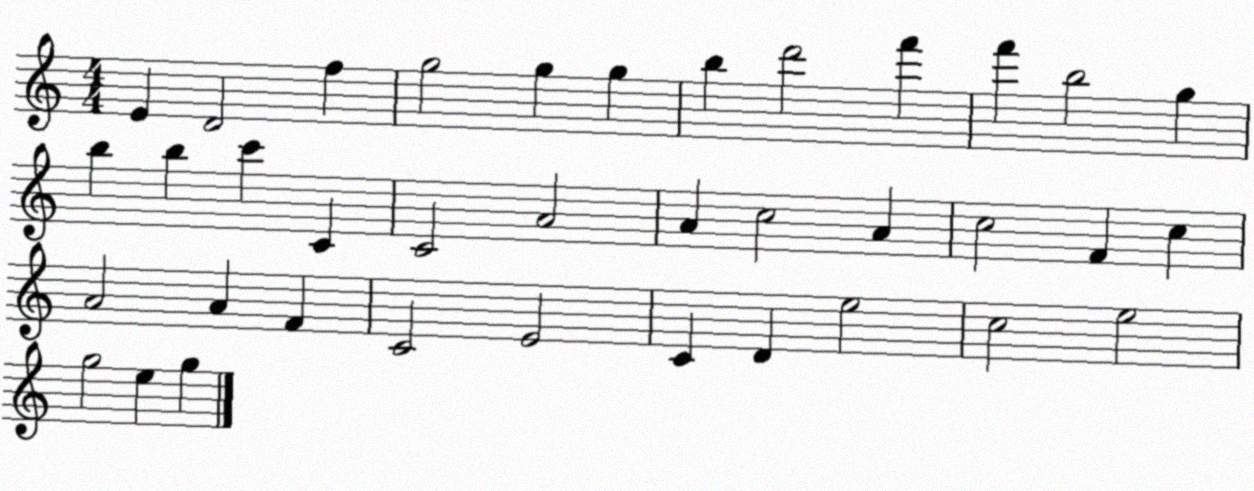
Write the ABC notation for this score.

X:1
T:
M:4/4
L:1/8
K:C
E2 D4 f2 | g4 g2 g2 | b2 d'4 f'2 | f'2 b4 g2 |
b2 b2 c'2 C2 | C4 A4 | A2 c4 A2 | c4 F2 c2 |
A4 A2 F2 | C4 E4 | C2 D2 e4 | c4 e4 |
g4 e2 g2 |]